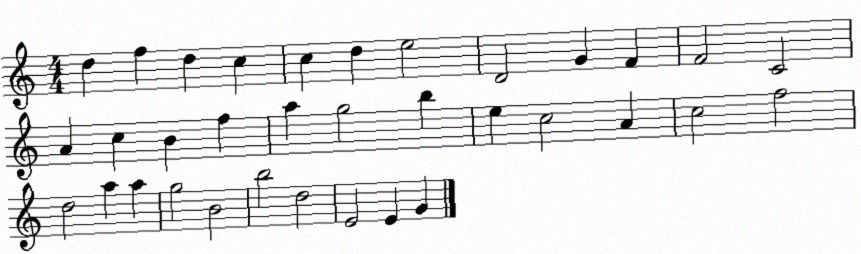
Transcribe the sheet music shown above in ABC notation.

X:1
T:
M:4/4
L:1/8
K:C
d2 f2 d2 c2 | c2 d2 e4 | D4 G2 F2 | F4 C4 |
A2 c2 B2 f2 | a2 g4 b2 | e2 c4 A2 | c4 f4 |
d4 a2 a2 | g4 B4 | b4 d4 | E4 E2 G2 |]